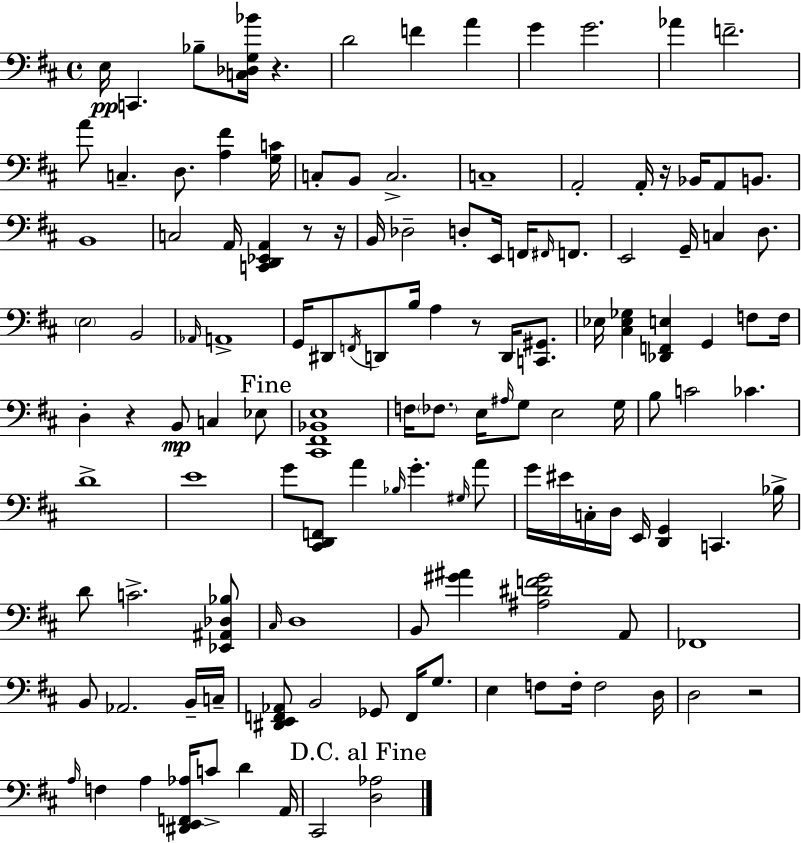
{
  \clef bass
  \time 4/4
  \defaultTimeSignature
  \key d \major
  e16\pp c,4. bes8-- <c des g bes'>16 r4. | d'2 f'4 a'4 | g'4 g'2. | aes'4 f'2.-- | \break a'8 c4.-- d8. <a fis'>4 <g c'>16 | c8-. b,8 c2.-> | c1-- | a,2-. a,16-. r16 bes,16 a,8 b,8. | \break b,1 | c2 a,16 <c, d, ees, a,>4 r8 r16 | b,16 des2-- d8-. e,16 f,16 \grace { fis,16 } f,8. | e,2 g,16-- c4 d8. | \break \parenthesize e2 b,2 | \grace { aes,16 } a,1-> | g,16 dis,8 \acciaccatura { f,16 } d,8 b16 a4 r8 d,16 <c, gis,>8. | ees16 <cis ees ges>4 <des, f, e>4 g,4 f8 f16 | \break d4-. r4 b,8\mp c4 ees8 | \once \override Score.RehearsalMark.break-visibility = #begin-of-line-invisible \once \override Score.RehearsalMark.self-alignment-X = #RIGHT \mark "Fine" <cis, fis, bes, e>1 | f16 \parenthesize fes8. e16 \grace { ais16 } g8 e2 g16 | b8 c'2 ces'4. | \break d'1-> | e'1 | g'8 <cis, d, f,>8 a'4 \grace { bes16 } g'4.-. \grace { gis16 } a'8 | g'16 eis'16 c16-. d16 e,16 <d, g,>4 c,4. bes16-> | \break d'8 c'2.-> <ees, ais, des bes>8 | \grace { cis16 } d1 | b,8 <gis' ais'>4 <ais dis' f' gis'>2 a,8 | fes,1 | \break b,8 aes,2. b,16-- c16-- | <dis, e, f, aes,>8 b,2 ges,8 f,16 g8. | e4 f8 f16-. f2 d16 | d2 r2 | \break \grace { a16 } f4 a4 <dis, e, f, aes>16 c'8-> d'4 a,16 | cis,2 <d aes>2 | \once \override Score.RehearsalMark.break-visibility = #begin-of-line-invisible \once \override Score.RehearsalMark.self-alignment-X = #RIGHT \mark "D.C. al Fine" \bar "|."
}